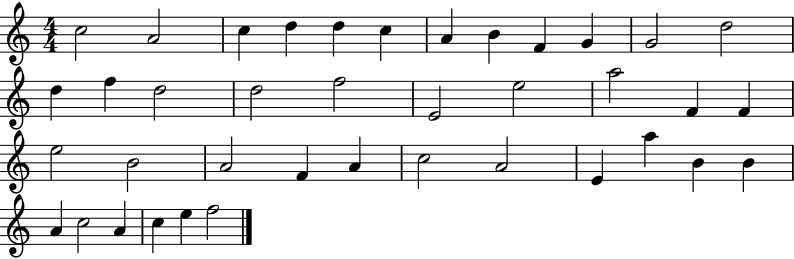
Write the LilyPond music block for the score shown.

{
  \clef treble
  \numericTimeSignature
  \time 4/4
  \key c \major
  c''2 a'2 | c''4 d''4 d''4 c''4 | a'4 b'4 f'4 g'4 | g'2 d''2 | \break d''4 f''4 d''2 | d''2 f''2 | e'2 e''2 | a''2 f'4 f'4 | \break e''2 b'2 | a'2 f'4 a'4 | c''2 a'2 | e'4 a''4 b'4 b'4 | \break a'4 c''2 a'4 | c''4 e''4 f''2 | \bar "|."
}